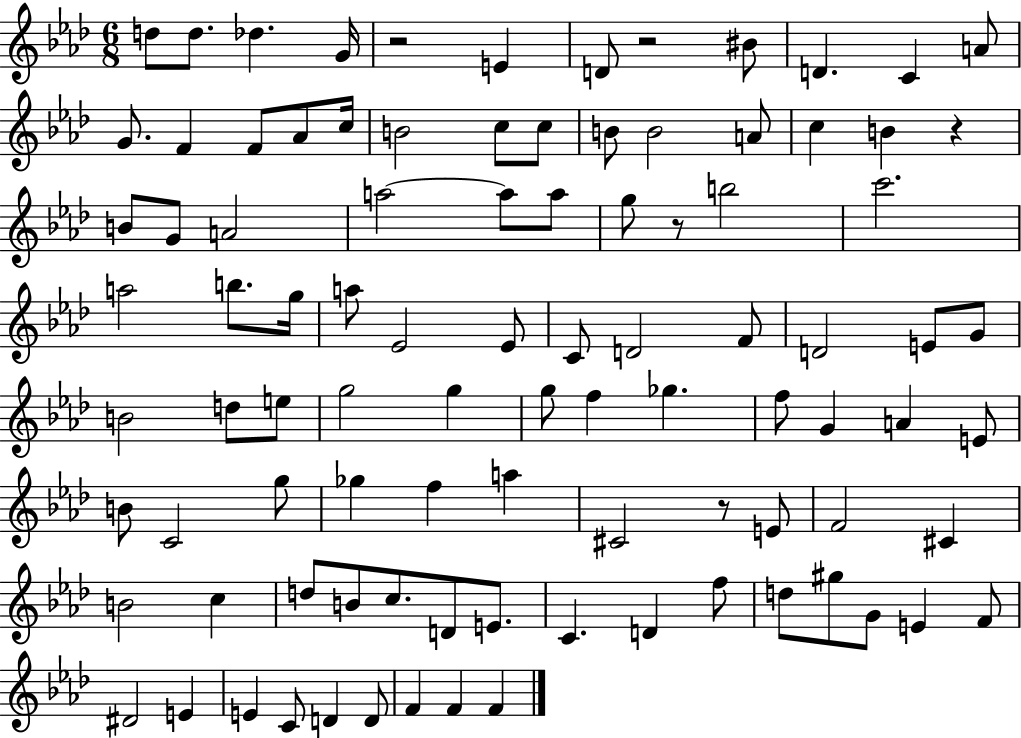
{
  \clef treble
  \numericTimeSignature
  \time 6/8
  \key aes \major
  d''8 d''8. des''4. g'16 | r2 e'4 | d'8 r2 bis'8 | d'4. c'4 a'8 | \break g'8. f'4 f'8 aes'8 c''16 | b'2 c''8 c''8 | b'8 b'2 a'8 | c''4 b'4 r4 | \break b'8 g'8 a'2 | a''2~ a''8 a''8 | g''8 r8 b''2 | c'''2. | \break a''2 b''8. g''16 | a''8 ees'2 ees'8 | c'8 d'2 f'8 | d'2 e'8 g'8 | \break b'2 d''8 e''8 | g''2 g''4 | g''8 f''4 ges''4. | f''8 g'4 a'4 e'8 | \break b'8 c'2 g''8 | ges''4 f''4 a''4 | cis'2 r8 e'8 | f'2 cis'4 | \break b'2 c''4 | d''8 b'8 c''8. d'8 e'8. | c'4. d'4 f''8 | d''8 gis''8 g'8 e'4 f'8 | \break dis'2 e'4 | e'4 c'8 d'4 d'8 | f'4 f'4 f'4 | \bar "|."
}